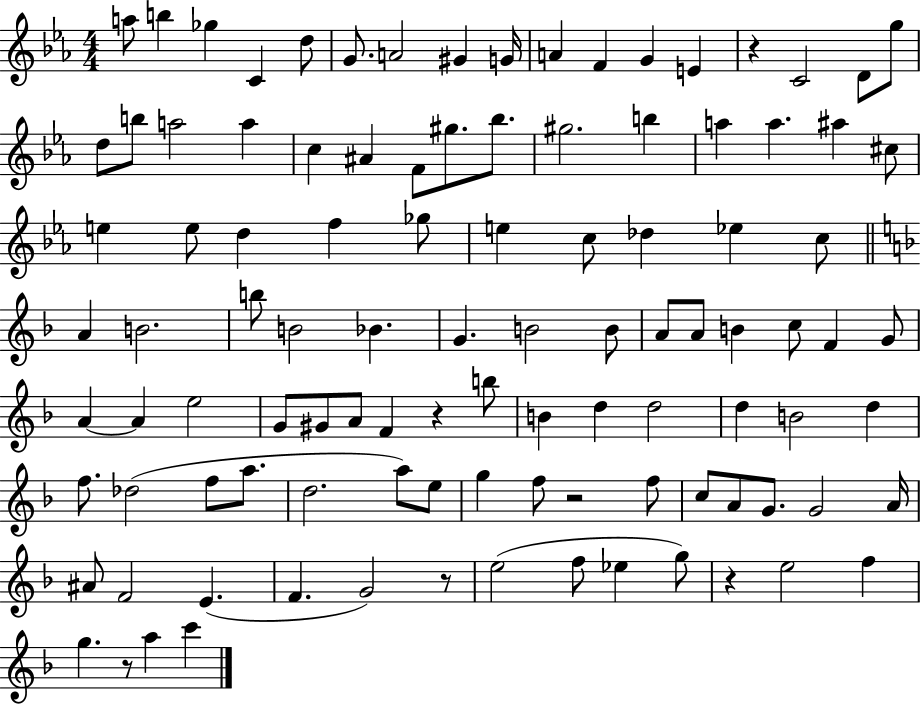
{
  \clef treble
  \numericTimeSignature
  \time 4/4
  \key ees \major
  a''8 b''4 ges''4 c'4 d''8 | g'8. a'2 gis'4 g'16 | a'4 f'4 g'4 e'4 | r4 c'2 d'8 g''8 | \break d''8 b''8 a''2 a''4 | c''4 ais'4 f'8 gis''8. bes''8. | gis''2. b''4 | a''4 a''4. ais''4 cis''8 | \break e''4 e''8 d''4 f''4 ges''8 | e''4 c''8 des''4 ees''4 c''8 | \bar "||" \break \key d \minor a'4 b'2. | b''8 b'2 bes'4. | g'4. b'2 b'8 | a'8 a'8 b'4 c''8 f'4 g'8 | \break a'4~ a'4 e''2 | g'8 gis'8 a'8 f'4 r4 b''8 | b'4 d''4 d''2 | d''4 b'2 d''4 | \break f''8. des''2( f''8 a''8. | d''2. a''8) e''8 | g''4 f''8 r2 f''8 | c''8 a'8 g'8. g'2 a'16 | \break ais'8 f'2 e'4.( | f'4. g'2) r8 | e''2( f''8 ees''4 g''8) | r4 e''2 f''4 | \break g''4. r8 a''4 c'''4 | \bar "|."
}